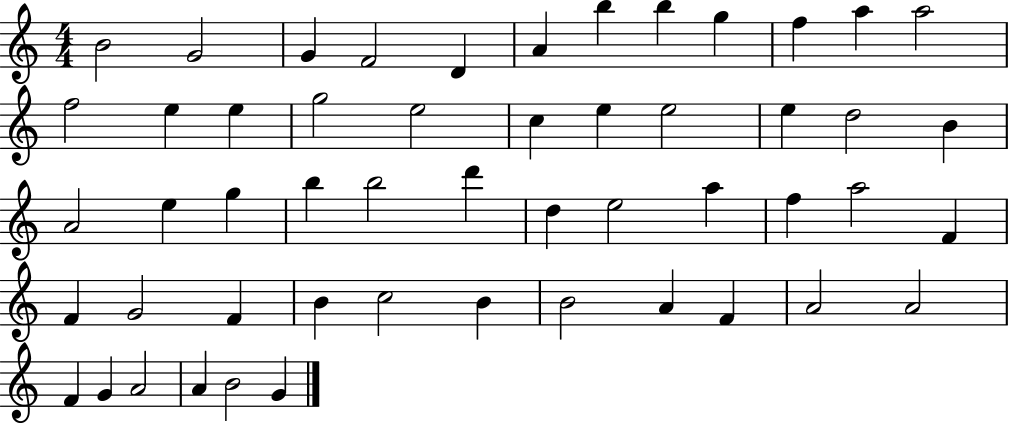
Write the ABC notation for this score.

X:1
T:
M:4/4
L:1/8
K:C
B4 G4 | G2 F4 D2 | A2 b2 b2 g2 | f2 a2 a4 |
f4 e2 e2 | g4 e4 | c2 e2 e4 | e2 d4 B2 |
A4 e2 g2 | b2 b4 d'2 | d2 e4 a2 | f2 a4 F2 |
F2 G4 F2 | B2 c4 B2 | B4 A2 F2 | A4 A4 |
F2 G2 A4 | A2 B4 G2 |]